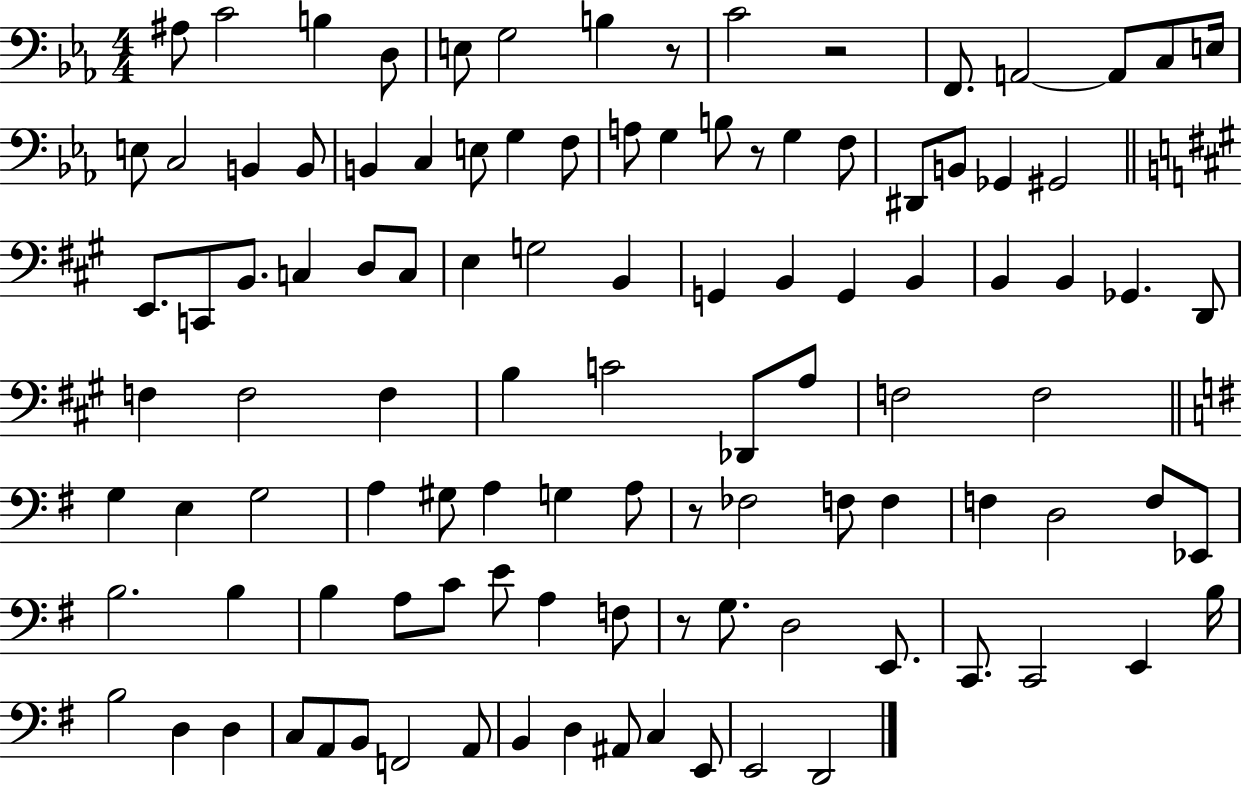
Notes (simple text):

A#3/e C4/h B3/q D3/e E3/e G3/h B3/q R/e C4/h R/h F2/e. A2/h A2/e C3/e E3/s E3/e C3/h B2/q B2/e B2/q C3/q E3/e G3/q F3/e A3/e G3/q B3/e R/e G3/q F3/e D#2/e B2/e Gb2/q G#2/h E2/e. C2/e B2/e. C3/q D3/e C3/e E3/q G3/h B2/q G2/q B2/q G2/q B2/q B2/q B2/q Gb2/q. D2/e F3/q F3/h F3/q B3/q C4/h Db2/e A3/e F3/h F3/h G3/q E3/q G3/h A3/q G#3/e A3/q G3/q A3/e R/e Fb3/h F3/e F3/q F3/q D3/h F3/e Eb2/e B3/h. B3/q B3/q A3/e C4/e E4/e A3/q F3/e R/e G3/e. D3/h E2/e. C2/e. C2/h E2/q B3/s B3/h D3/q D3/q C3/e A2/e B2/e F2/h A2/e B2/q D3/q A#2/e C3/q E2/e E2/h D2/h